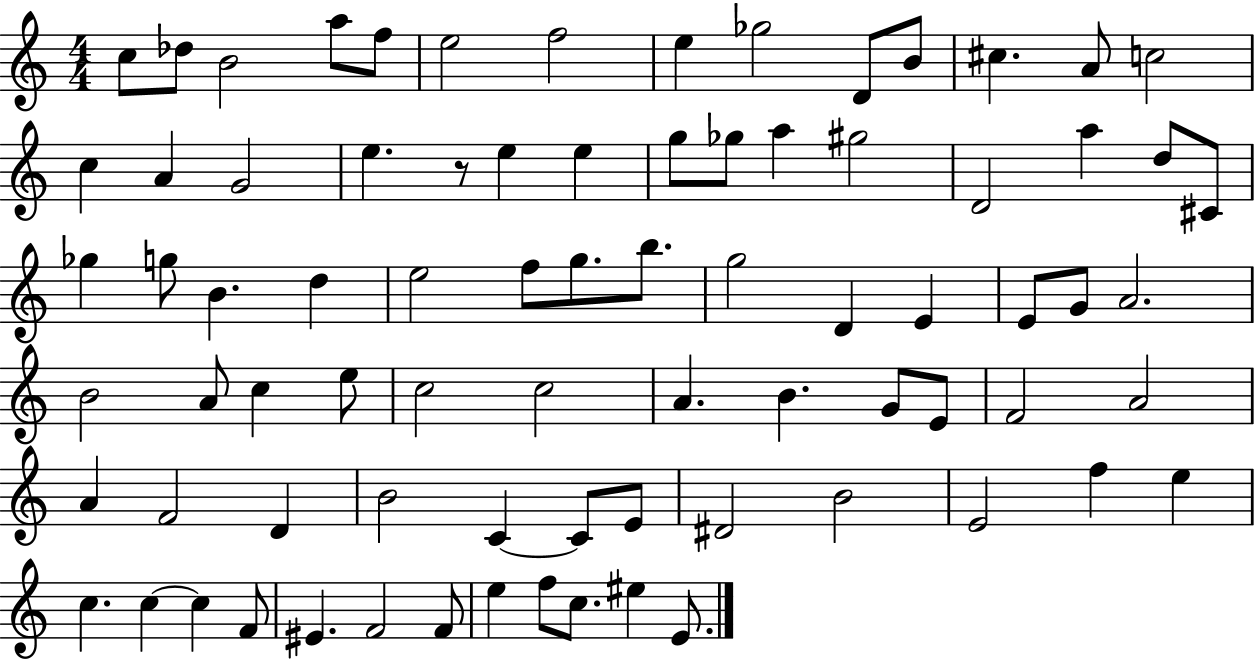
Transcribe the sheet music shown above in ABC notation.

X:1
T:
M:4/4
L:1/8
K:C
c _d B4 a f | e4 f4 | e2 _g4 D B | ^c3 A =c4 |
c2 A2 G4 | e3 z e2 e2 | g _g a2 ^g4 | D4 a2 d ^C |
_g2 =g B3 d2 | e4 f g3/2 b3/2 | g4 D2 E2 | E G A6 |
B4 A c2 e | c4 c4 | A3 B3 G E | F4 A4 |
A2 F4 D2 | B4 C2- C E | ^D4 B4 | E4 f2 e2 |
c3 c2- c2 F | ^E3 F4 F | e2 f c3/2 ^e2 =E3/2 |]